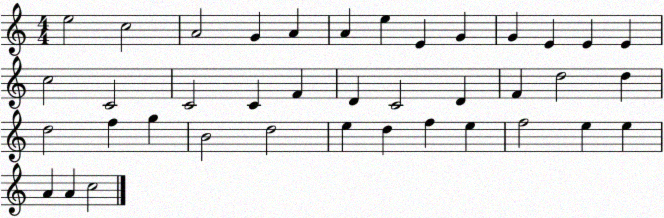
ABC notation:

X:1
T:
M:4/4
L:1/8
K:C
e4 c4 | A4 G2 A2 | A2 e2 E2 G2 | G2 E2 E2 E2 |
c4 C4 | C4 C2 F2 | D2 C4 D2 | F2 d4 d2 |
d4 f2 g2 | B4 d4 | e2 d2 f2 e2 | f4 e2 e2 |
A2 A2 c4 |]